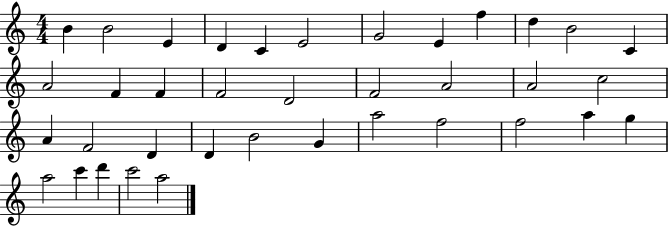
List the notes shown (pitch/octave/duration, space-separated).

B4/q B4/h E4/q D4/q C4/q E4/h G4/h E4/q F5/q D5/q B4/h C4/q A4/h F4/q F4/q F4/h D4/h F4/h A4/h A4/h C5/h A4/q F4/h D4/q D4/q B4/h G4/q A5/h F5/h F5/h A5/q G5/q A5/h C6/q D6/q C6/h A5/h